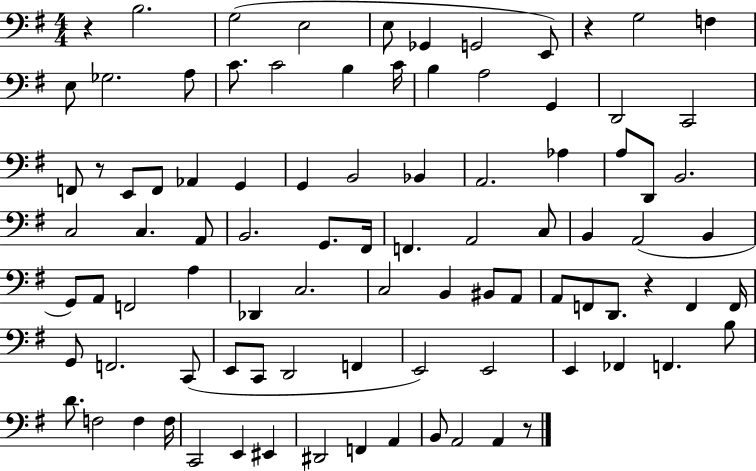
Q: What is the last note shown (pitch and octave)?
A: A2